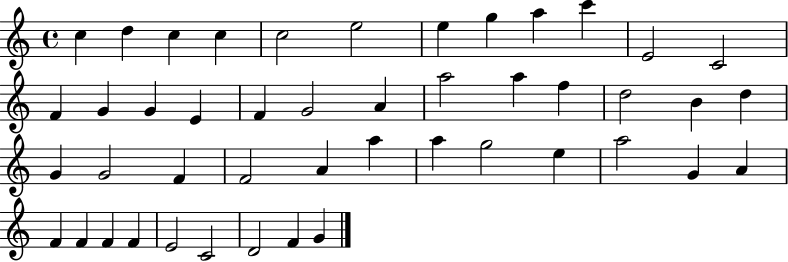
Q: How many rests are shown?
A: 0